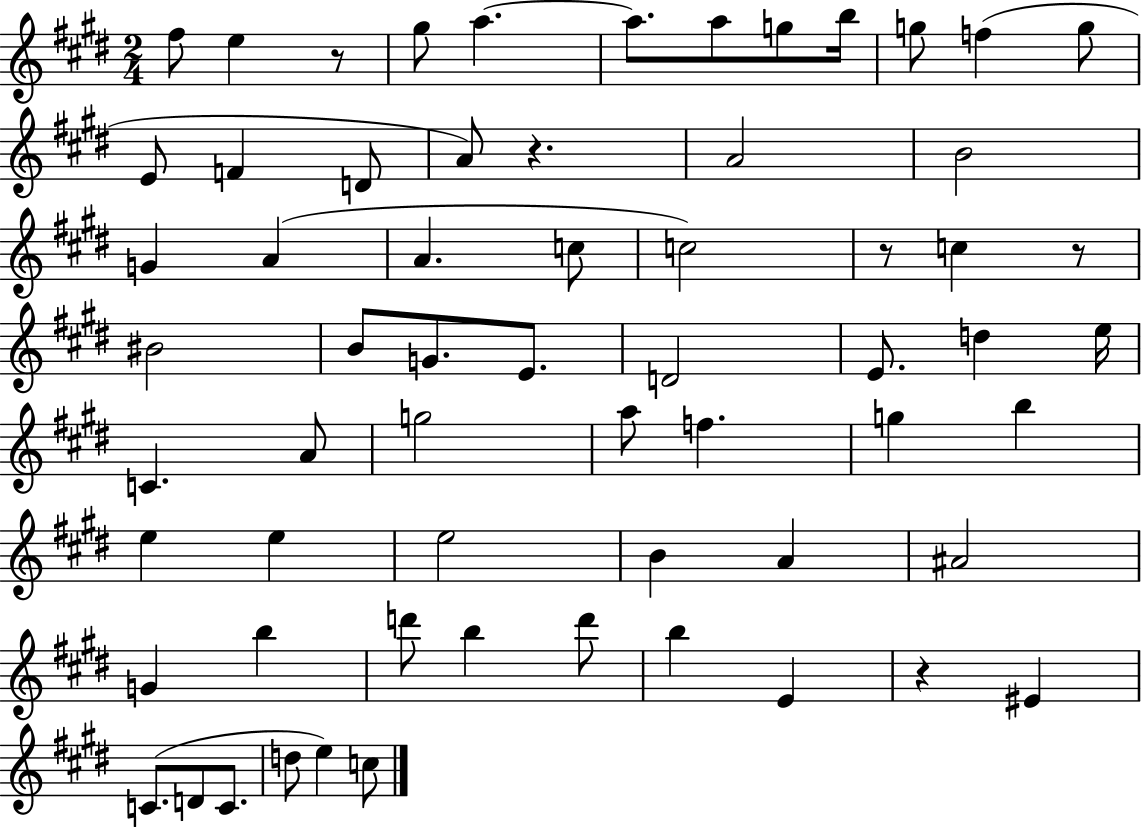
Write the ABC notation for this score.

X:1
T:
M:2/4
L:1/8
K:E
f e2 z | g a3- | a3/2 a =g b/2 | =g (=f2 =g |
E =F2 =D | A) z3 | A4 | B4 |
=G2 (A2 | A3 =c | =c4) | z =c2 z |
^B4 | B =G3/2 E3/2 | =D4 | E3/2 =d2 e/2 |
=C3 A | =g4 | a =f3 | =g2 b2 |
e2 e2 | e4 | B2 A2 | ^A4 |
=G2 b2 | =d' b2 =d' | b2 E2 | z2 ^E2 |
(=C3/2 =D =C3/2 | =d e2) =c |]